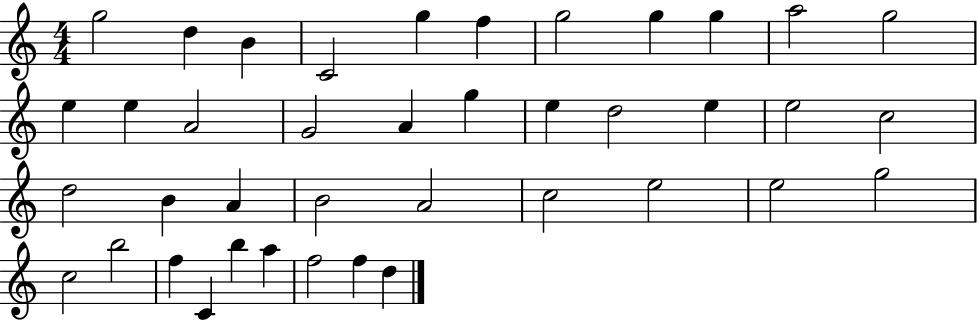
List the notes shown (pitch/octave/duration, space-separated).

G5/h D5/q B4/q C4/h G5/q F5/q G5/h G5/q G5/q A5/h G5/h E5/q E5/q A4/h G4/h A4/q G5/q E5/q D5/h E5/q E5/h C5/h D5/h B4/q A4/q B4/h A4/h C5/h E5/h E5/h G5/h C5/h B5/h F5/q C4/q B5/q A5/q F5/h F5/q D5/q